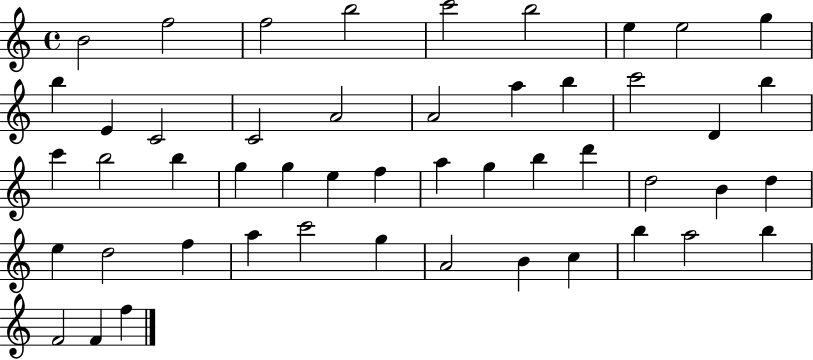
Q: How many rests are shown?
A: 0